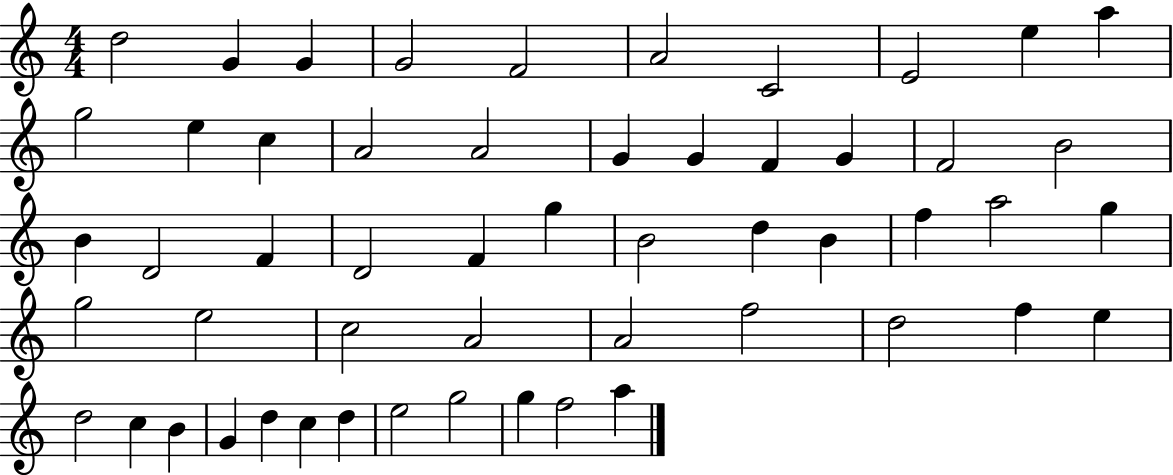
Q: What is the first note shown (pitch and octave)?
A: D5